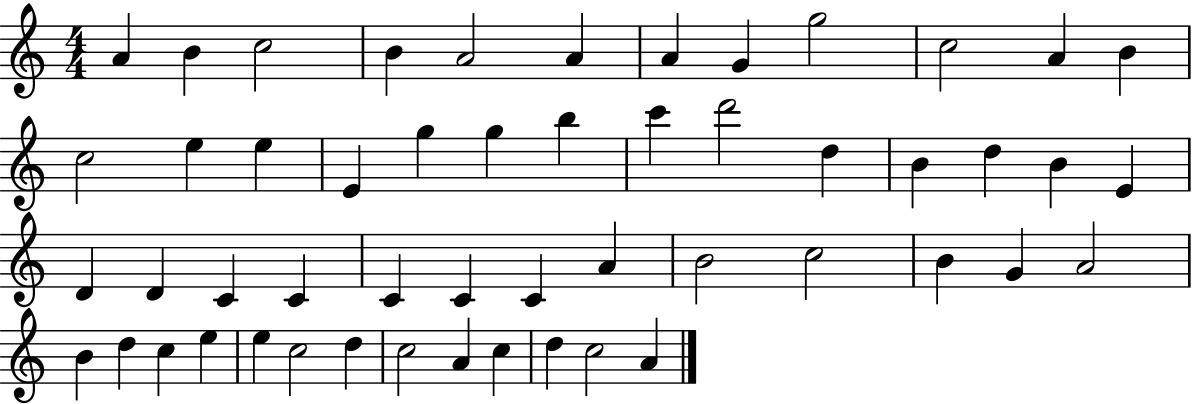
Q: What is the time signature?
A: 4/4